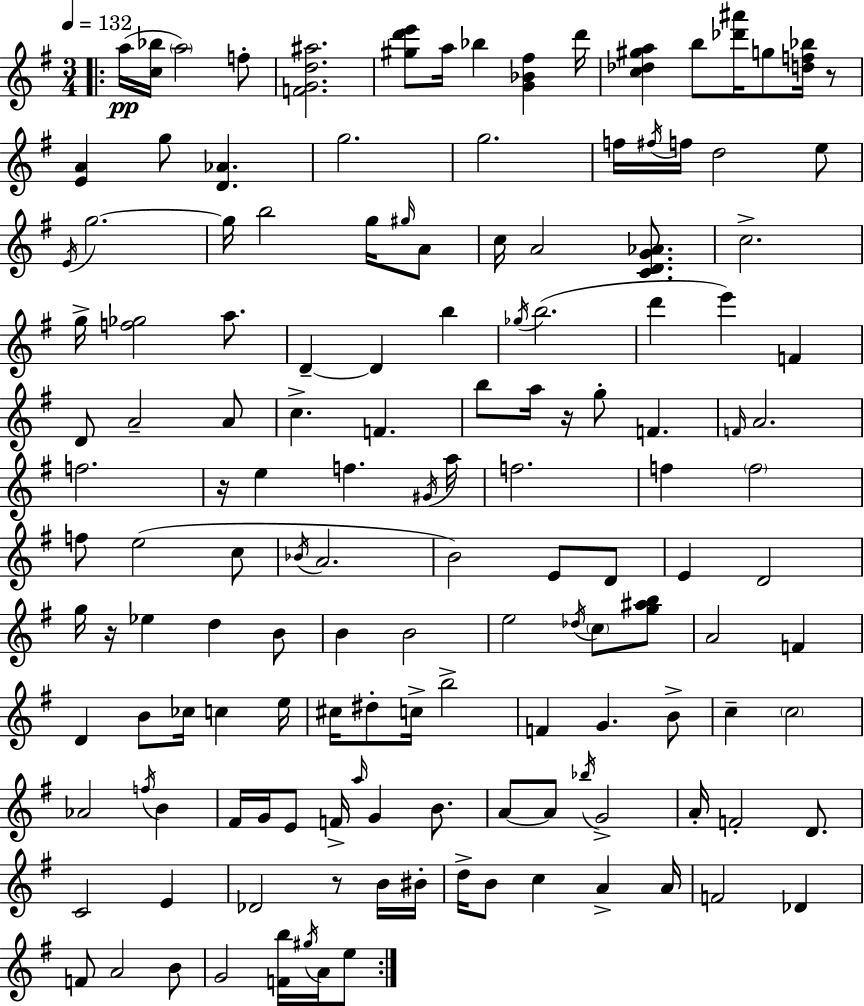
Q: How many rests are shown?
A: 5